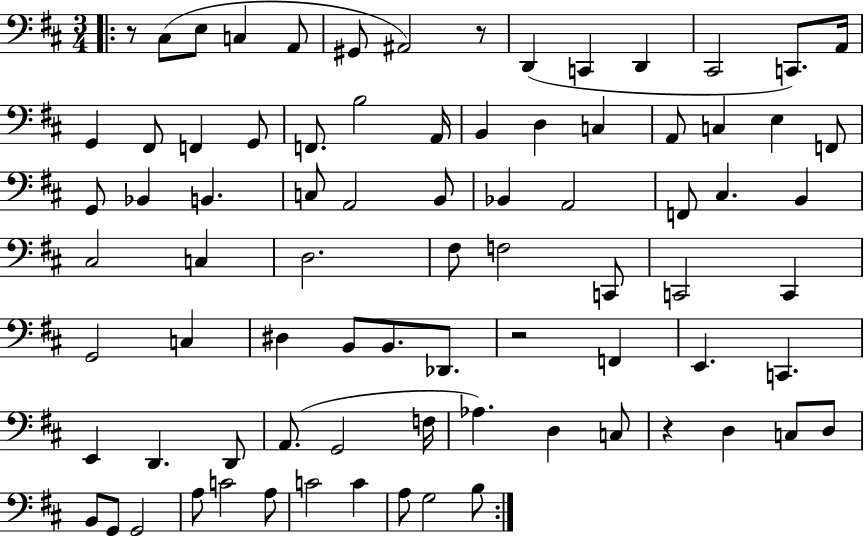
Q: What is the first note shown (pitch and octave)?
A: C#3